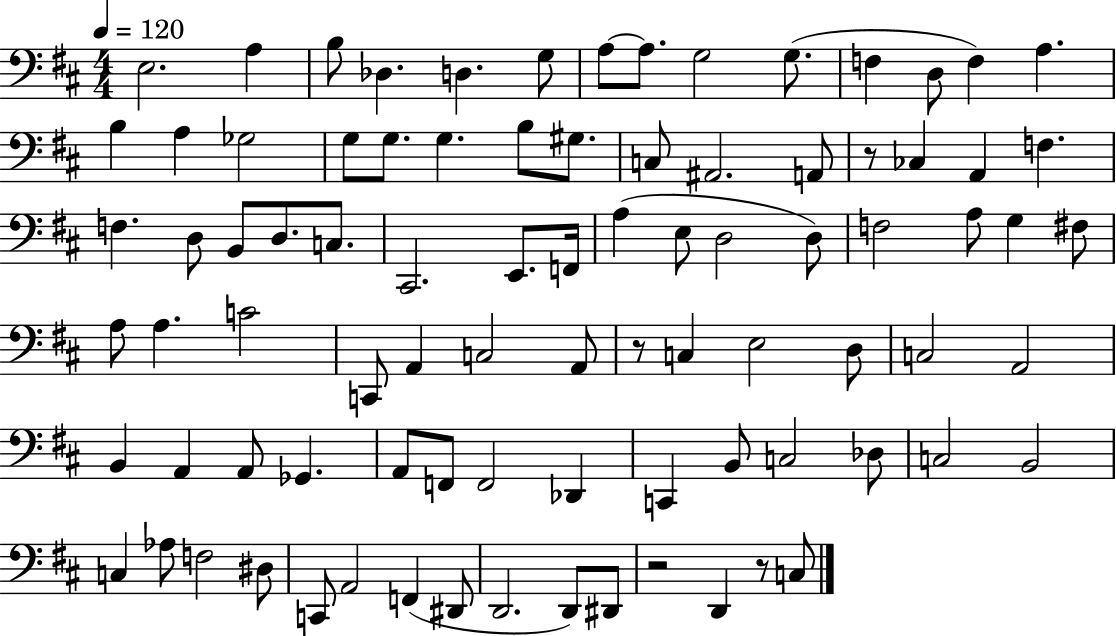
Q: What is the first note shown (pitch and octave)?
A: E3